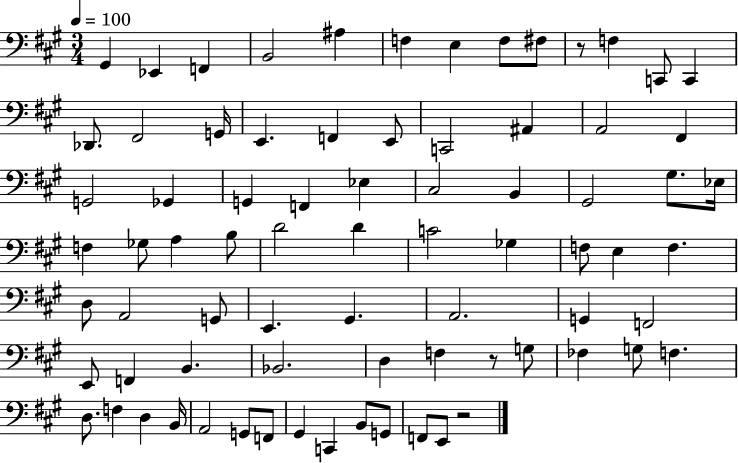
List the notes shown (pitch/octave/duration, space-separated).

G#2/q Eb2/q F2/q B2/h A#3/q F3/q E3/q F3/e F#3/e R/e F3/q C2/e C2/q Db2/e. F#2/h G2/s E2/q. F2/q E2/e C2/h A#2/q A2/h F#2/q G2/h Gb2/q G2/q F2/q Eb3/q C#3/h B2/q G#2/h G#3/e. Eb3/s F3/q Gb3/e A3/q B3/e D4/h D4/q C4/h Gb3/q F3/e E3/q F3/q. D3/e A2/h G2/e E2/q. G#2/q. A2/h. G2/q F2/h E2/e F2/q B2/q. Bb2/h. D3/q F3/q R/e G3/e Fb3/q G3/e F3/q. D3/e. F3/q D3/q B2/s A2/h G2/e F2/e G#2/q C2/q B2/e G2/e F2/e E2/e R/h